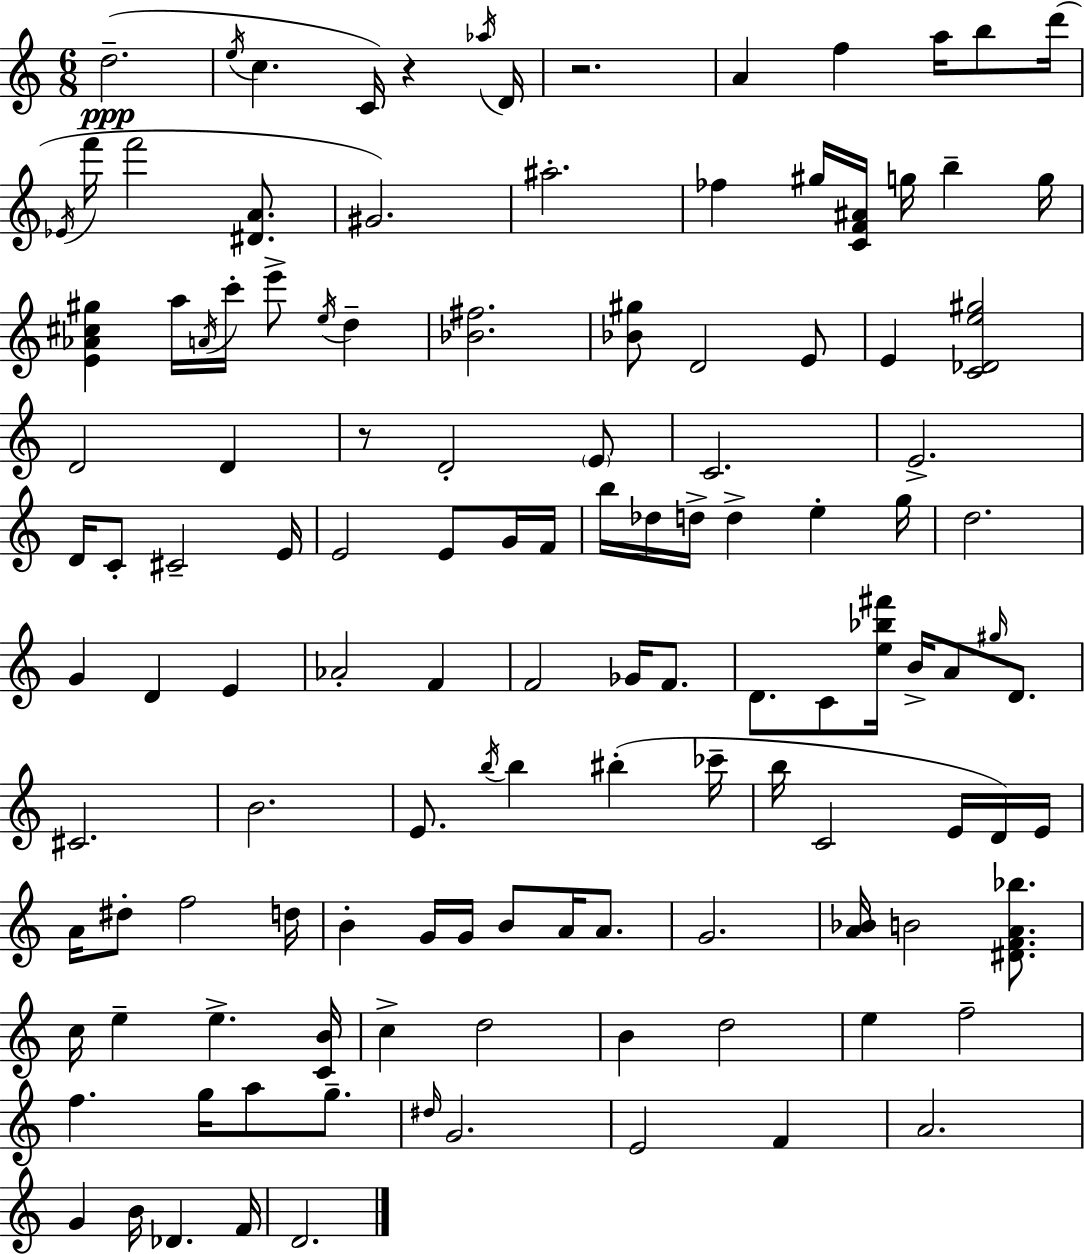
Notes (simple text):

D5/h. {E5/s} C5/q. C4/s R/q {Ab5/s} D4/s R/h. A4/q F5/q A5/s B5/e D6/s {Eb4/s} F6/s F6/h [D#4,A4]/e. G#4/h. A#5/h. Fb5/q G#5/s [C4,F4,A#4]/s G5/s B5/q G5/s [E4,Ab4,C#5,G#5]/q A5/s {A4/s} C6/s E6/e {E5/s} D5/q [Bb4,F#5]/h. [Bb4,G#5]/e D4/h E4/e E4/q [C4,Db4,E5,G#5]/h D4/h D4/q R/e D4/h E4/e C4/h. E4/h. D4/s C4/e C#4/h E4/s E4/h E4/e G4/s F4/s B5/s Db5/s D5/s D5/q E5/q G5/s D5/h. G4/q D4/q E4/q Ab4/h F4/q F4/h Gb4/s F4/e. D4/e. C4/e [E5,Bb5,F#6]/s B4/s A4/e {G#5/s} D4/e. C#4/h. B4/h. E4/e. {B5/s} B5/q B#5/q Cb6/s B5/s C4/h E4/s D4/s E4/s A4/s D#5/e F5/h D5/s B4/q G4/s G4/s B4/e A4/s A4/e. G4/h. [A4,Bb4]/s B4/h [D#4,F4,A4,Bb5]/e. C5/s E5/q E5/q. [C4,B4]/s C5/q D5/h B4/q D5/h E5/q F5/h F5/q. G5/s A5/e G5/e. {D#5/s} G4/h. E4/h F4/q A4/h. G4/q B4/s Db4/q. F4/s D4/h.